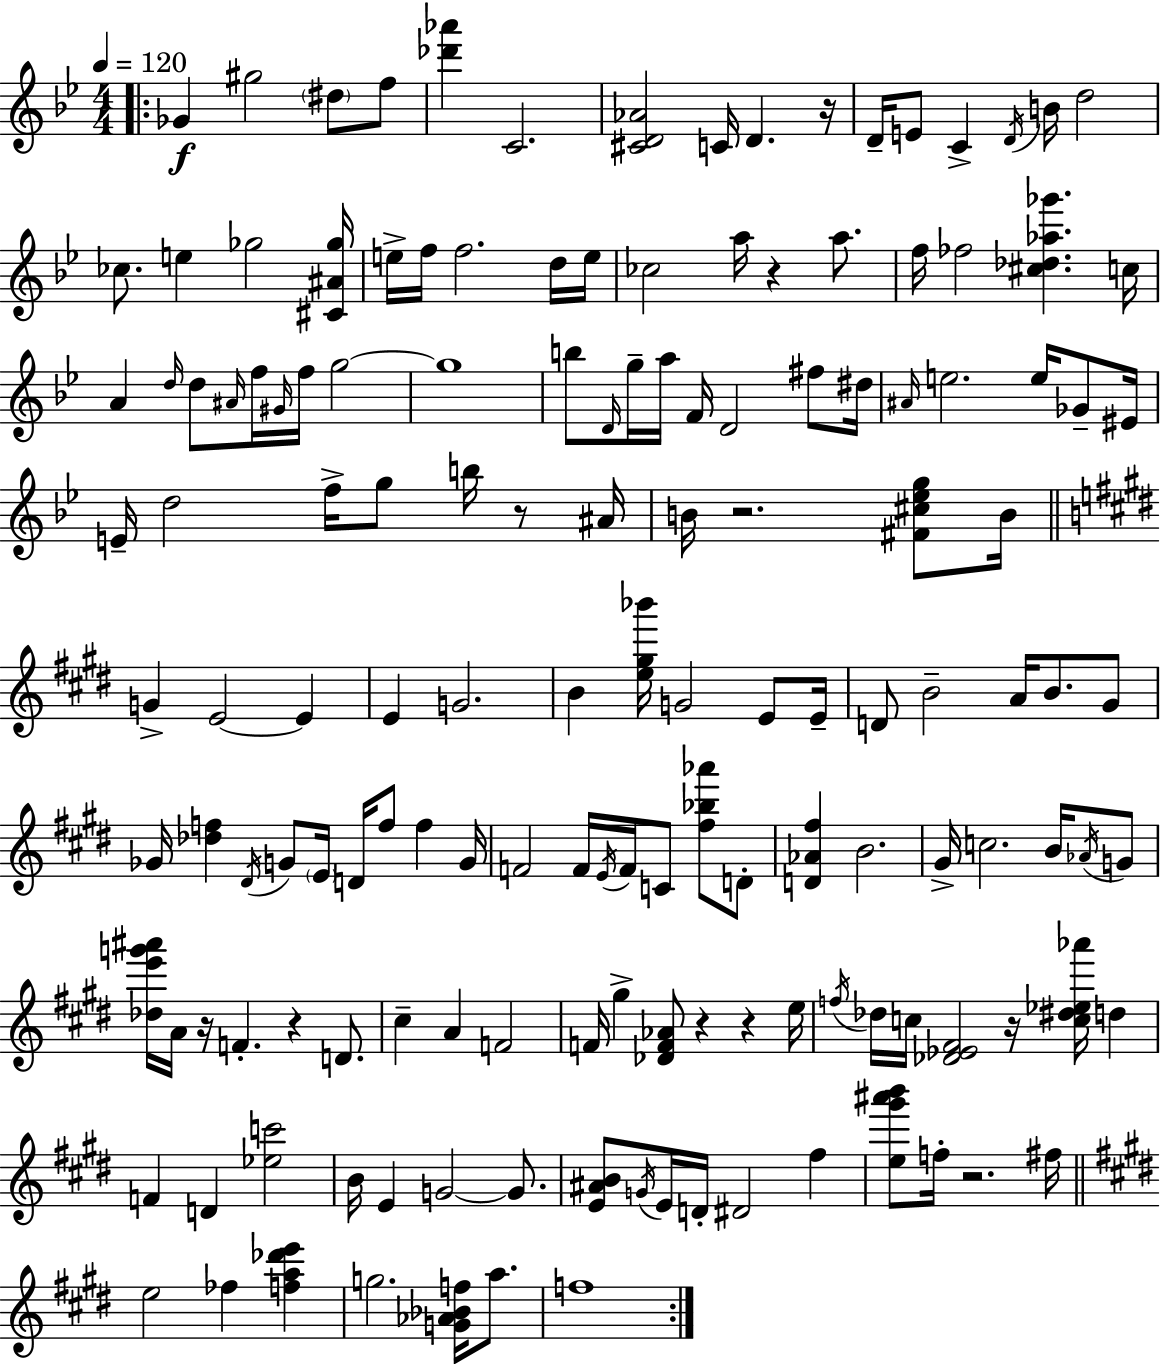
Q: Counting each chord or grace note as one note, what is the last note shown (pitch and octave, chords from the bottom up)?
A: F5